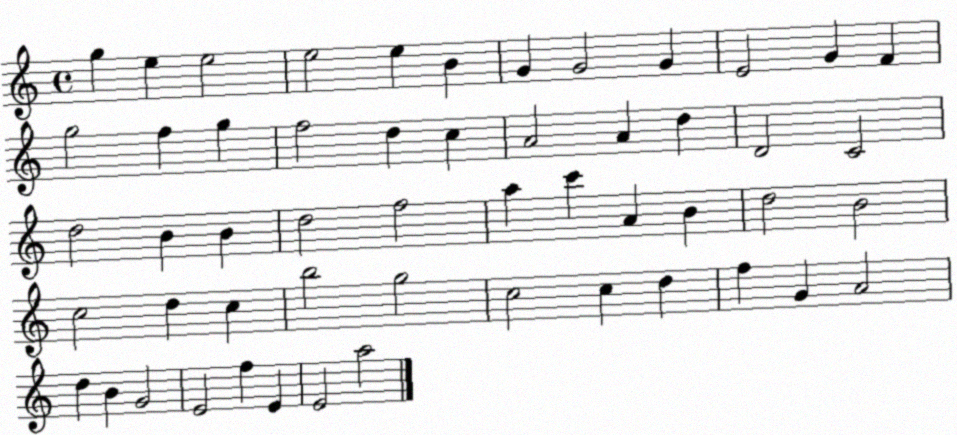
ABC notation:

X:1
T:
M:C
L:1/8
K:C
g2 e2 e4 | e4 e2 B2 | G2 G4 G2 | E4 G2 F2 |
g4 f2 g2 | f4 d2 c2 | A4 A2 d2 | D4 C4 |
d4 B2 B2 | d4 f4 | a2 c'2 A2 B2 | d4 B4 |
c4 d2 c2 | b4 g4 | c4 c2 d2 | f2 G2 A4 |
d2 B2 G4 | E4 f2 E2 | E4 a4 |]